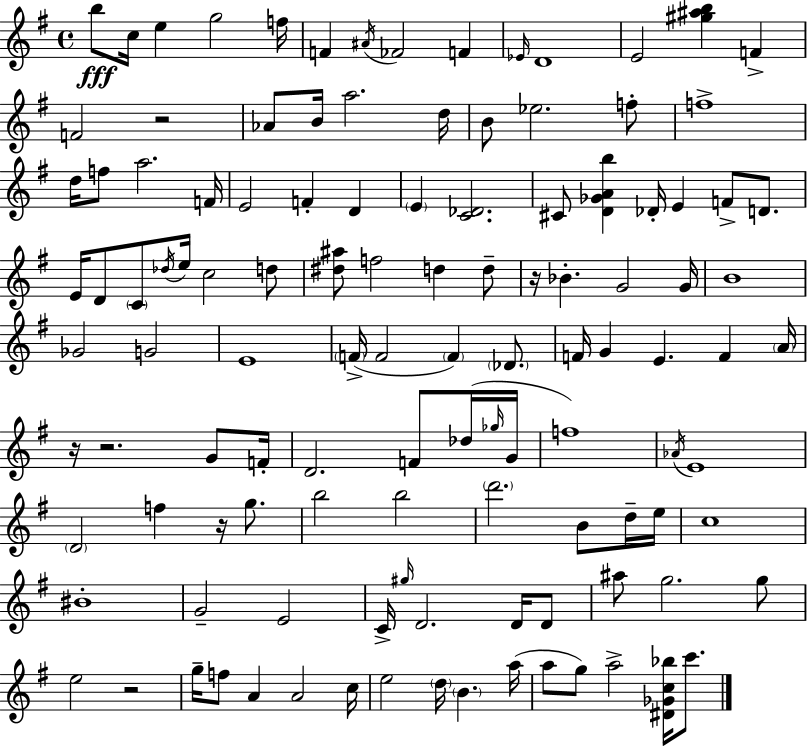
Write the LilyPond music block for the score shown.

{
  \clef treble
  \time 4/4
  \defaultTimeSignature
  \key e \minor
  b''8\fff c''16 e''4 g''2 f''16 | f'4 \acciaccatura { ais'16 } fes'2 f'4 | \grace { ees'16 } d'1 | e'2 <gis'' ais'' b''>4 f'4-> | \break f'2 r2 | aes'8 b'16 a''2. d''16 | b'8 ees''2. f''8-. | f''1-> | \break d''16 f''8 a''2. f'16 | e'2 f'4-. d'4 | \parenthesize e'4 <c' des'>2. | cis'8 <d' ges' a' b''>4 des'16-. e'4 f'8-> d'8. | \break e'16 d'8 \parenthesize c'8 \acciaccatura { des''16 } e''16 c''2 d''8 | <dis'' ais''>8 f''2 d''4 d''8-- | r16 bes'4.-. g'2 g'16 | b'1 | \break ges'2 g'2 | e'1 | \parenthesize f'16->( f'2 \parenthesize f'4) \parenthesize des'8. | f'16 g'4 e'4. f'4 \parenthesize a'16 | \break r16 r2. g'8 f'16-. | d'2. f'8 des''16( \grace { ges''16 } g'16 | f''1) | \acciaccatura { aes'16 } e'1 | \break \parenthesize d'2 f''4 r16 g''8. | b''2 b''2 | \parenthesize d'''2. b'8 d''16-- e''16 | c''1 | \break bis'1-. | g'2-- e'2 | c'16-> \grace { gis''16 } d'2. d'16 d'8 | ais''8 g''2. g''8 | \break e''2 r2 | g''16-- f''8 a'4 a'2 c''16 | e''2 \parenthesize d''16 \parenthesize b'4. a''16( | a''8 g''8) a''2-> <dis' ges' c'' bes''>16 c'''8. | \break \bar "|."
}